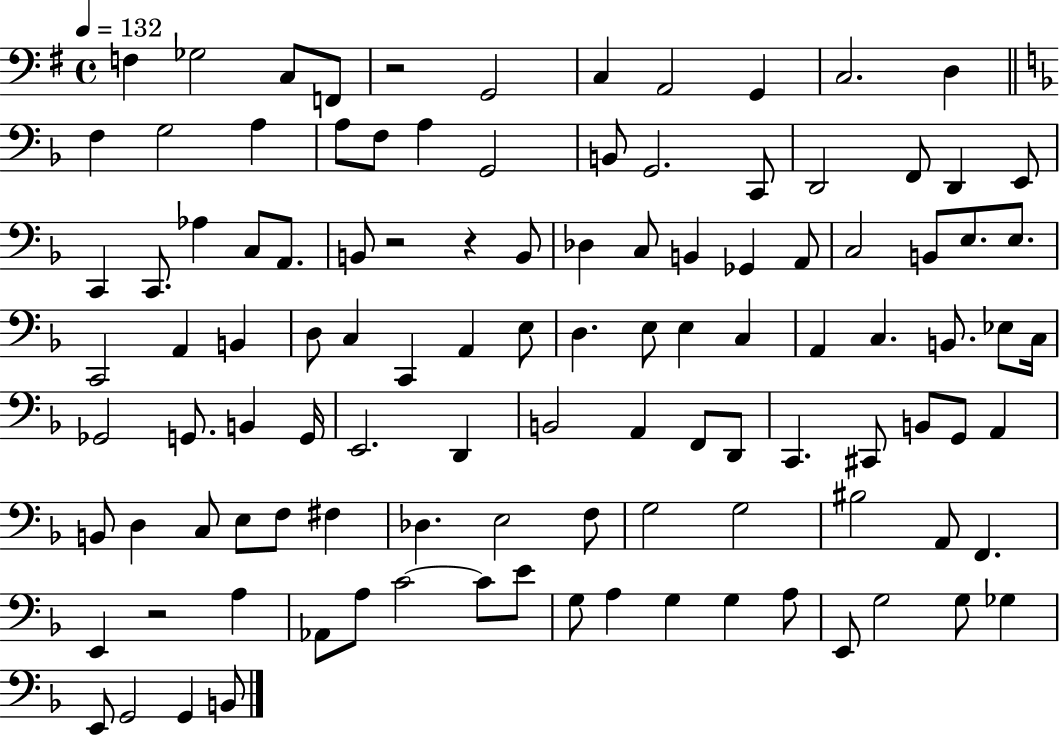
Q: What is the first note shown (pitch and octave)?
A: F3